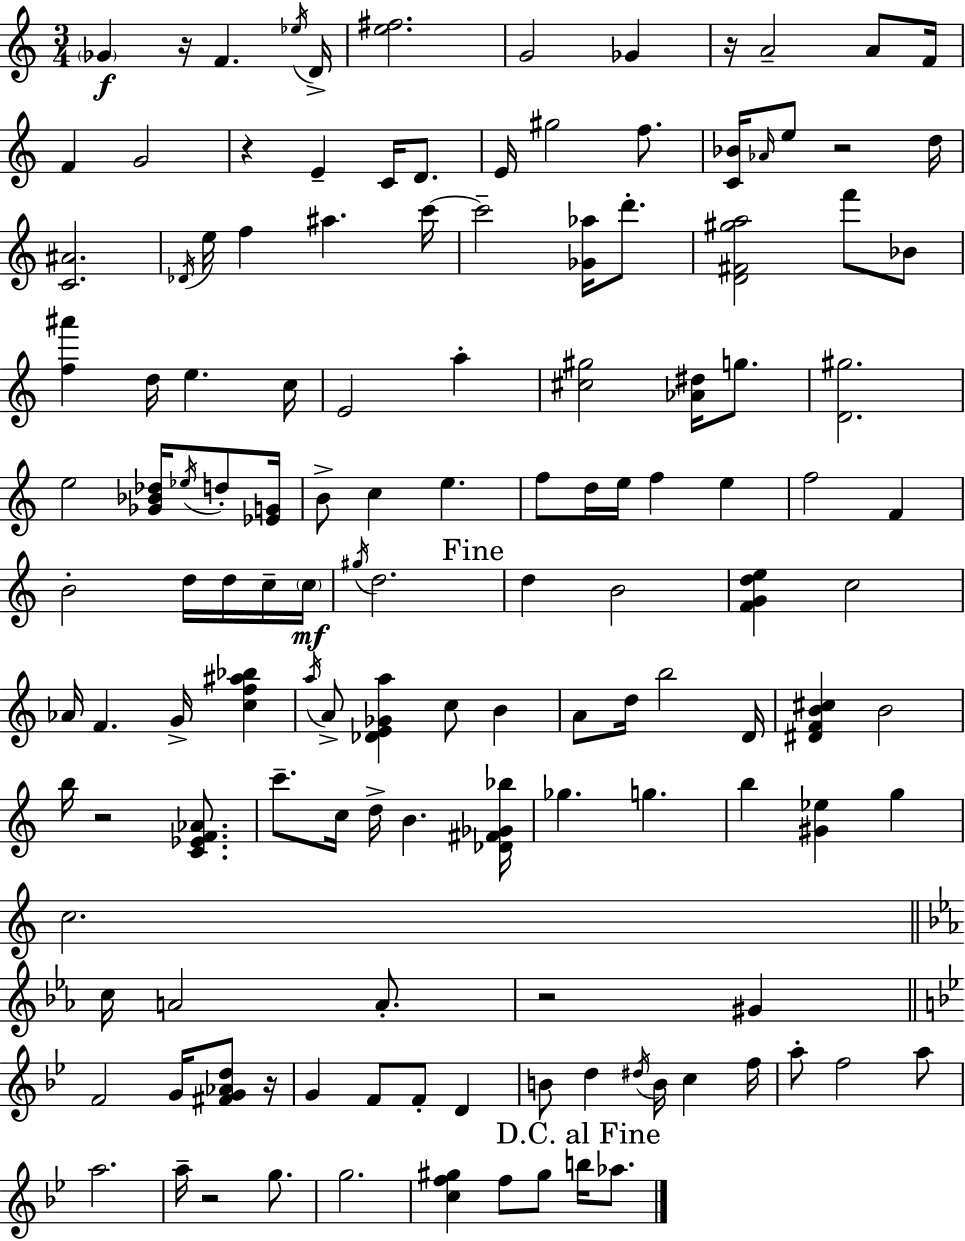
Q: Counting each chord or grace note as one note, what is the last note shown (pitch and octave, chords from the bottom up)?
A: Ab5